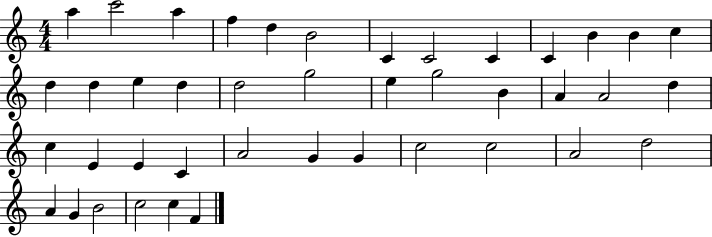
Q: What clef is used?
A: treble